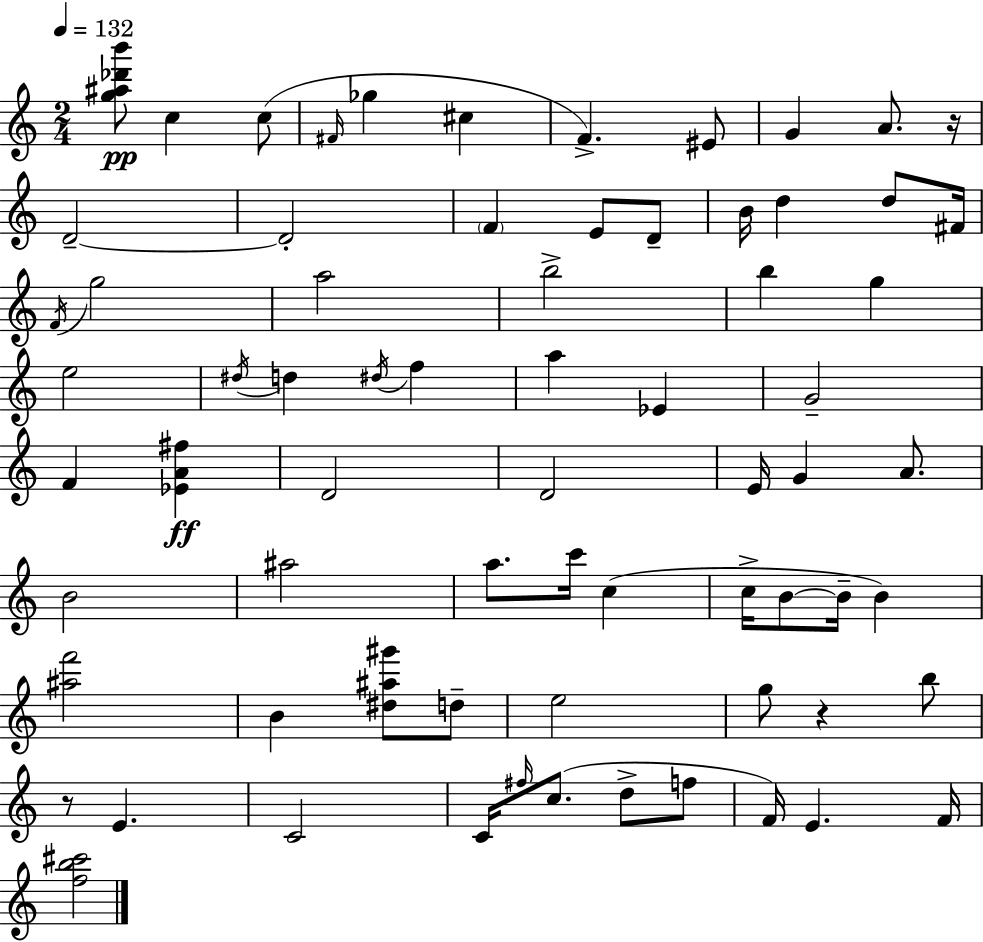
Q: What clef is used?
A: treble